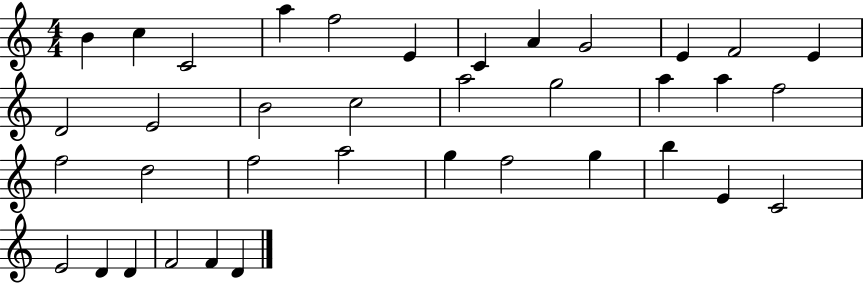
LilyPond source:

{
  \clef treble
  \numericTimeSignature
  \time 4/4
  \key c \major
  b'4 c''4 c'2 | a''4 f''2 e'4 | c'4 a'4 g'2 | e'4 f'2 e'4 | \break d'2 e'2 | b'2 c''2 | a''2 g''2 | a''4 a''4 f''2 | \break f''2 d''2 | f''2 a''2 | g''4 f''2 g''4 | b''4 e'4 c'2 | \break e'2 d'4 d'4 | f'2 f'4 d'4 | \bar "|."
}